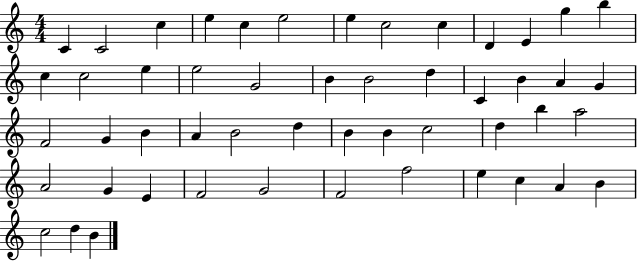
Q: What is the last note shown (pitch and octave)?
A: B4